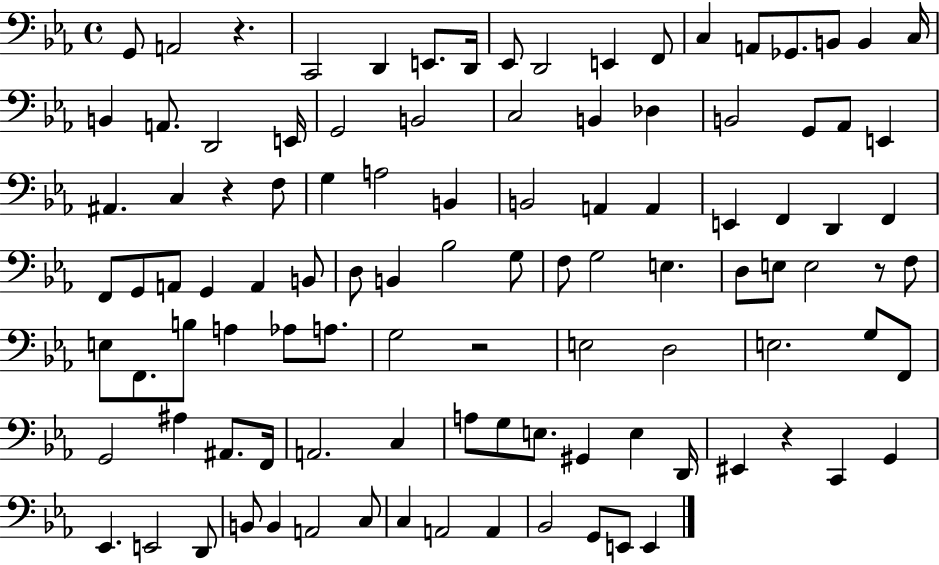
G2/e A2/h R/q. C2/h D2/q E2/e. D2/s Eb2/e D2/h E2/q F2/e C3/q A2/e Gb2/e. B2/e B2/q C3/s B2/q A2/e. D2/h E2/s G2/h B2/h C3/h B2/q Db3/q B2/h G2/e Ab2/e E2/q A#2/q. C3/q R/q F3/e G3/q A3/h B2/q B2/h A2/q A2/q E2/q F2/q D2/q F2/q F2/e G2/e A2/e G2/q A2/q B2/e D3/e B2/q Bb3/h G3/e F3/e G3/h E3/q. D3/e E3/e E3/h R/e F3/e E3/e F2/e. B3/e A3/q Ab3/e A3/e. G3/h R/h E3/h D3/h E3/h. G3/e F2/e G2/h A#3/q A#2/e. F2/s A2/h. C3/q A3/e G3/e E3/e. G#2/q E3/q D2/s E#2/q R/q C2/q G2/q Eb2/q. E2/h D2/e B2/e B2/q A2/h C3/e C3/q A2/h A2/q Bb2/h G2/e E2/e E2/q